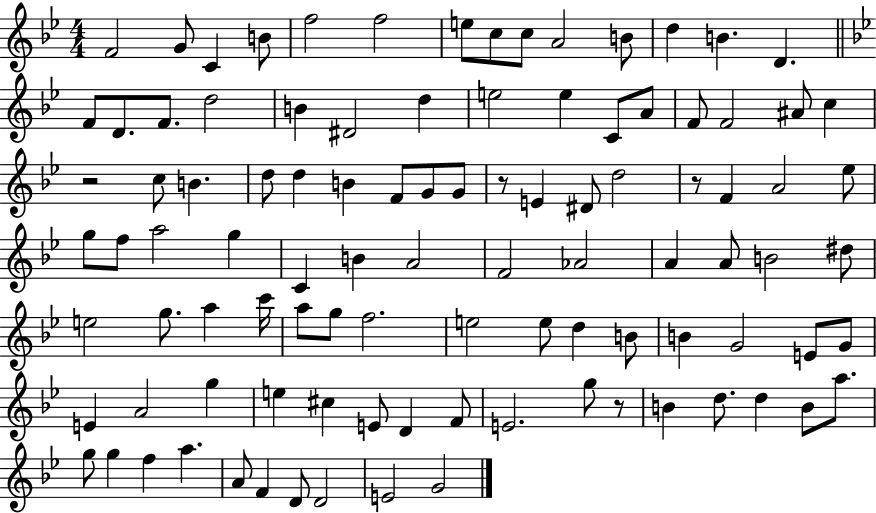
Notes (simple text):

F4/h G4/e C4/q B4/e F5/h F5/h E5/e C5/e C5/e A4/h B4/e D5/q B4/q. D4/q. F4/e D4/e. F4/e. D5/h B4/q D#4/h D5/q E5/h E5/q C4/e A4/e F4/e F4/h A#4/e C5/q R/h C5/e B4/q. D5/e D5/q B4/q F4/e G4/e G4/e R/e E4/q D#4/e D5/h R/e F4/q A4/h Eb5/e G5/e F5/e A5/h G5/q C4/q B4/q A4/h F4/h Ab4/h A4/q A4/e B4/h D#5/e E5/h G5/e. A5/q C6/s A5/e G5/e F5/h. E5/h E5/e D5/q B4/e B4/q G4/h E4/e G4/e E4/q A4/h G5/q E5/q C#5/q E4/e D4/q F4/e E4/h. G5/e R/e B4/q D5/e. D5/q B4/e A5/e. G5/e G5/q F5/q A5/q. A4/e F4/q D4/e D4/h E4/h G4/h